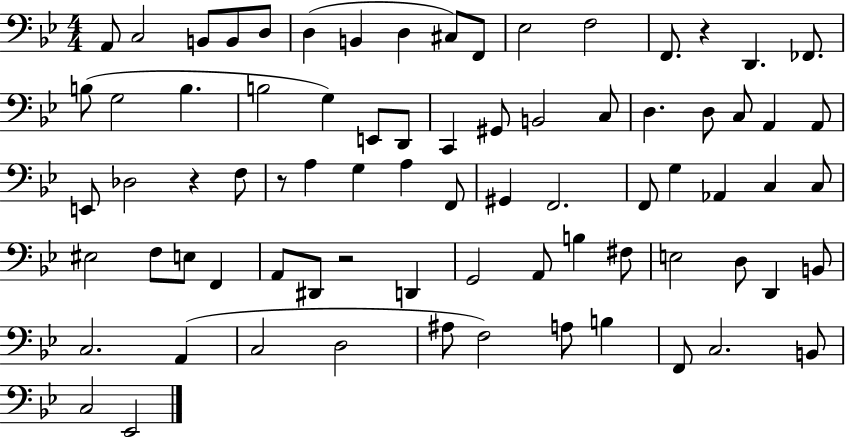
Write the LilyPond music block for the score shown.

{
  \clef bass
  \numericTimeSignature
  \time 4/4
  \key bes \major
  a,8 c2 b,8 b,8 d8 | d4( b,4 d4 cis8) f,8 | ees2 f2 | f,8. r4 d,4. fes,8. | \break b8( g2 b4. | b2 g4) e,8 d,8 | c,4 gis,8 b,2 c8 | d4. d8 c8 a,4 a,8 | \break e,8 des2 r4 f8 | r8 a4 g4 a4 f,8 | gis,4 f,2. | f,8 g4 aes,4 c4 c8 | \break eis2 f8 e8 f,4 | a,8 dis,8 r2 d,4 | g,2 a,8 b4 fis8 | e2 d8 d,4 b,8 | \break c2. a,4( | c2 d2 | ais8 f2) a8 b4 | f,8 c2. b,8 | \break c2 ees,2 | \bar "|."
}